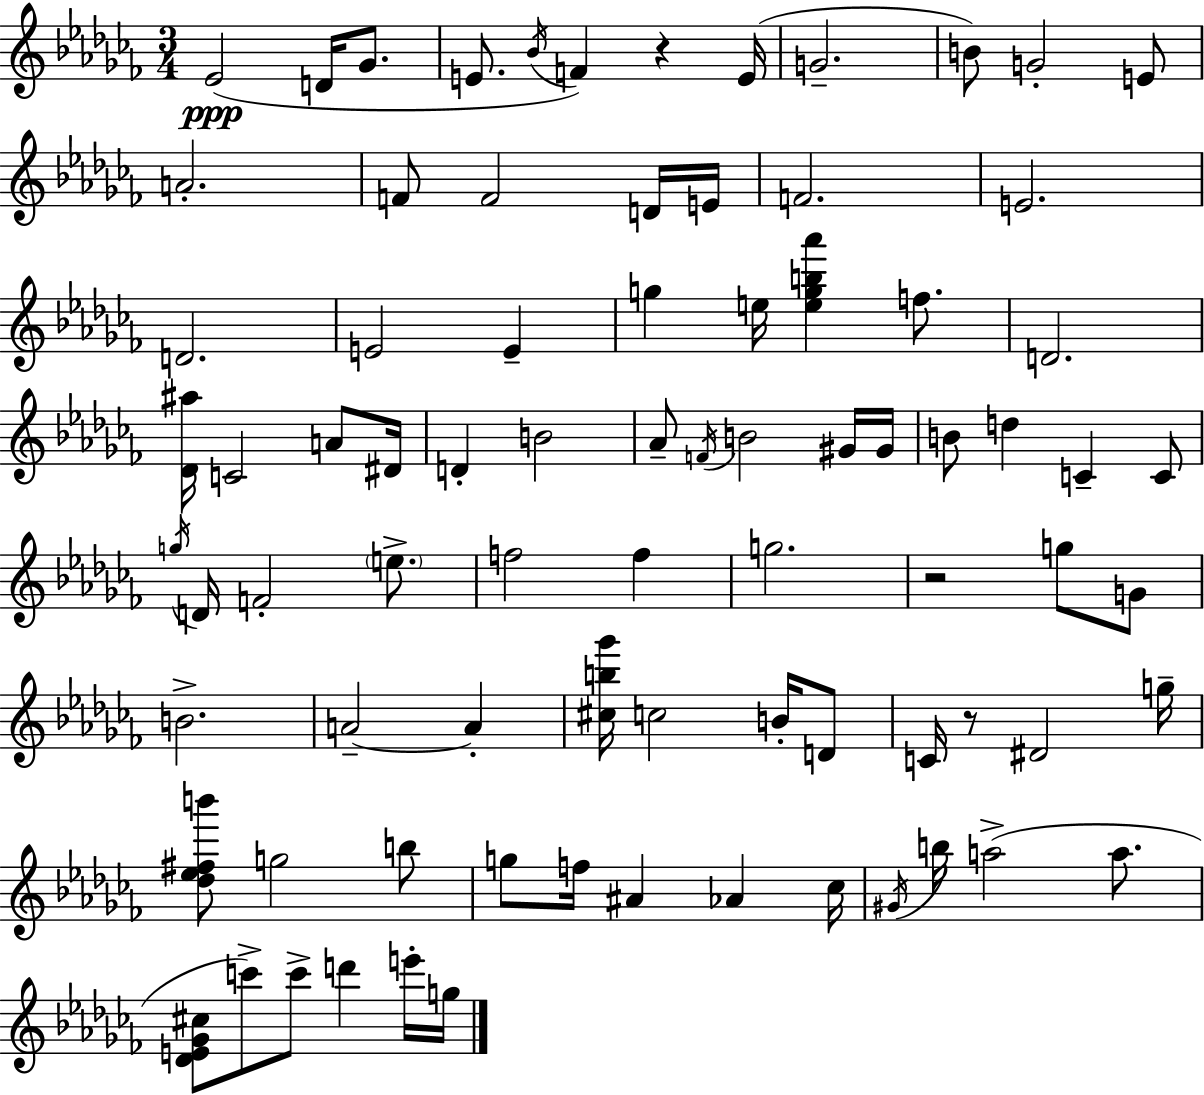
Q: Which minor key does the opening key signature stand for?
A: Ab minor